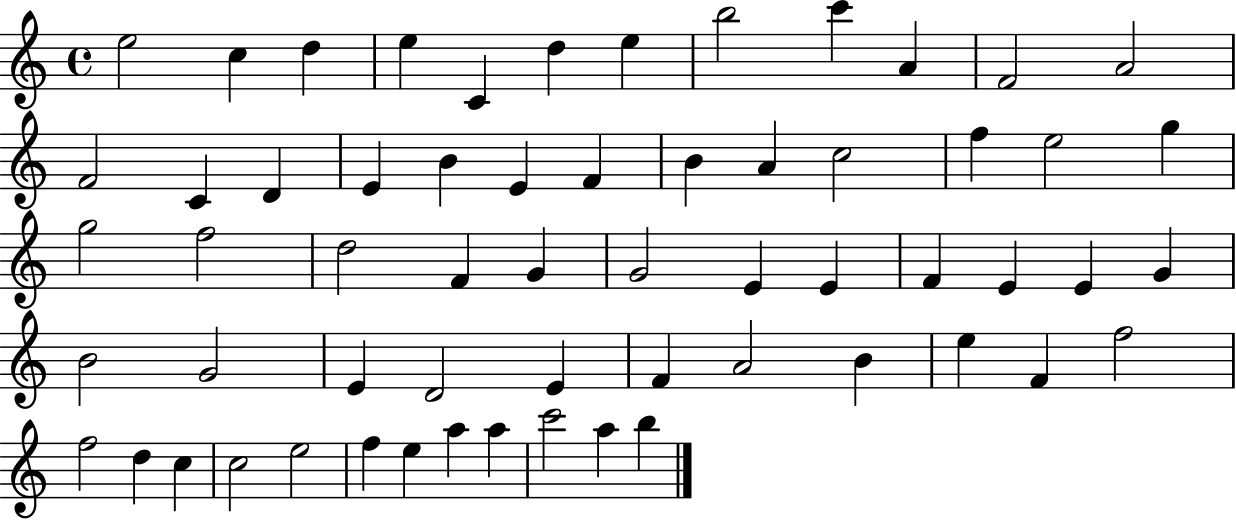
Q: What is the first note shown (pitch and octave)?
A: E5